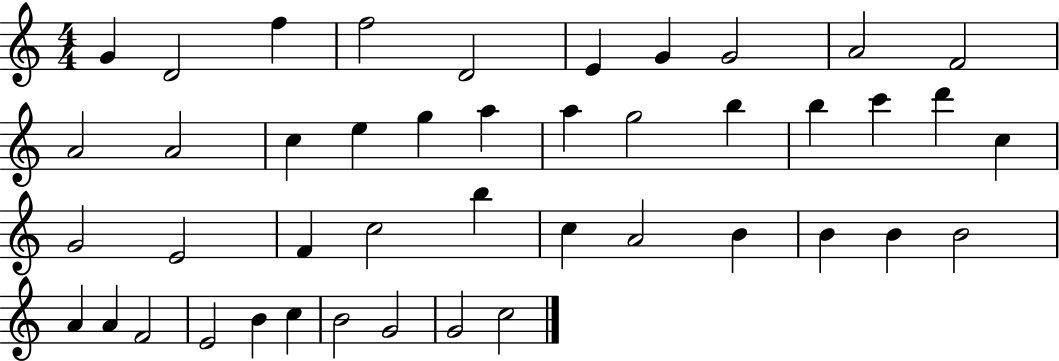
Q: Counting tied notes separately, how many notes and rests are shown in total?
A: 44